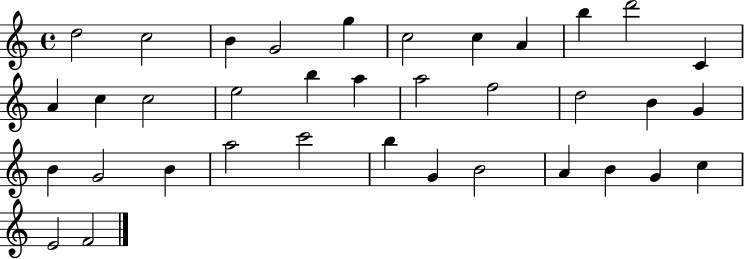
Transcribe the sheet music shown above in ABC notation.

X:1
T:
M:C
L:1/8
K:C
d4 c4 | B2 G4 g2 | c4 c2 A2 | b2 d'4 C2 |
A2 c2 c4 | e4 b2 a2 | a4 f4 | d4 B2 G2 |
B2 G4 B2 | a4 c'4 | b2 G2 B4 | A2 B2 G2 c2 |
E4 F4 |]